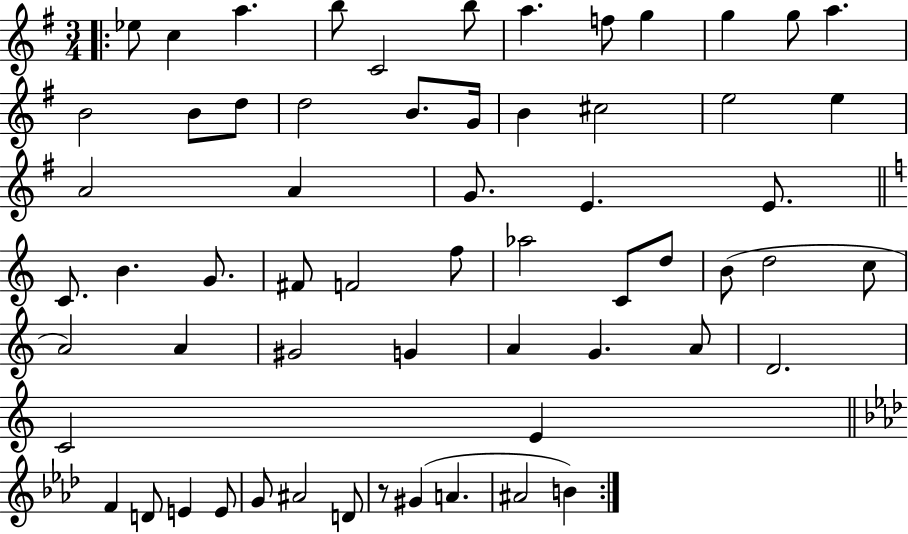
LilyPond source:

{
  \clef treble
  \numericTimeSignature
  \time 3/4
  \key g \major
  \repeat volta 2 { \bar ".|:" ees''8 c''4 a''4. | b''8 c'2 b''8 | a''4. f''8 g''4 | g''4 g''8 a''4. | \break b'2 b'8 d''8 | d''2 b'8. g'16 | b'4 cis''2 | e''2 e''4 | \break a'2 a'4 | g'8. e'4. e'8. | \bar "||" \break \key c \major c'8. b'4. g'8. | fis'8 f'2 f''8 | aes''2 c'8 d''8 | b'8( d''2 c''8 | \break a'2) a'4 | gis'2 g'4 | a'4 g'4. a'8 | d'2. | \break c'2 e'4 | \bar "||" \break \key aes \major f'4 d'8 e'4 e'8 | g'8 ais'2 d'8 | r8 gis'4( a'4. | ais'2 b'4) | \break }
}